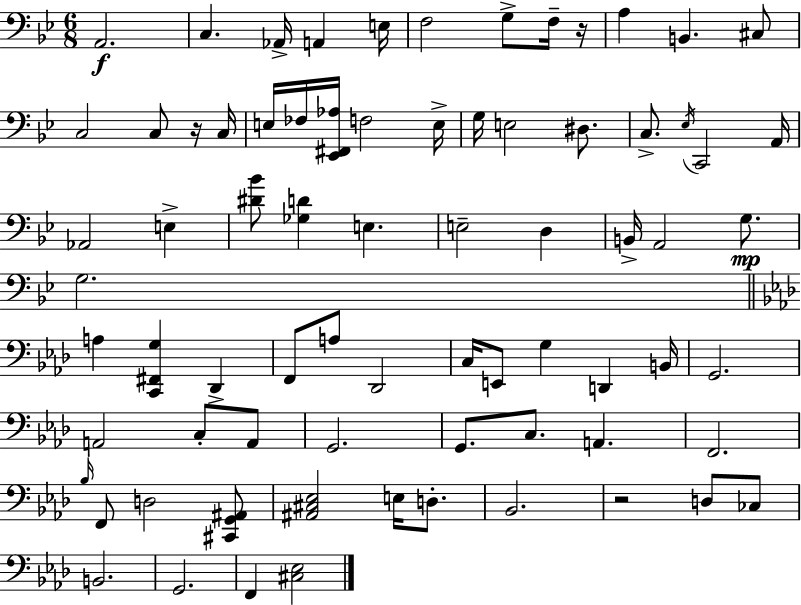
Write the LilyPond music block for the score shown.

{
  \clef bass
  \numericTimeSignature
  \time 6/8
  \key g \minor
  a,2.\f | c4. aes,16-> a,4 e16 | f2 g8-> f16-- r16 | a4 b,4. cis8 | \break c2 c8 r16 c16 | e16 fes16 <ees, fis, aes>16 f2 e16-> | g16 e2 dis8. | c8.-> \acciaccatura { ees16 } c,2 a,16 | \break aes,2 e4-> | <dis' bes'>8 <ges d'>4 e4. | e2-- d4 | b,16-> a,2 g8.\mp | \break g2. | \bar "||" \break \key aes \major a4 <c, fis, g>4 des,4-> | f,8 a8 des,2 | c16 e,8 g4 d,4 b,16 | g,2. | \break a,2 c8-. a,8 | g,2. | g,8. c8. a,4. | f,2. | \break \grace { bes16 } f,8 d2 <cis, g, ais,>8 | <ais, cis ees>2 e16 d8.-. | bes,2. | r2 d8 ces8 | \break b,2. | g,2. | f,4 <cis ees>2 | \bar "|."
}